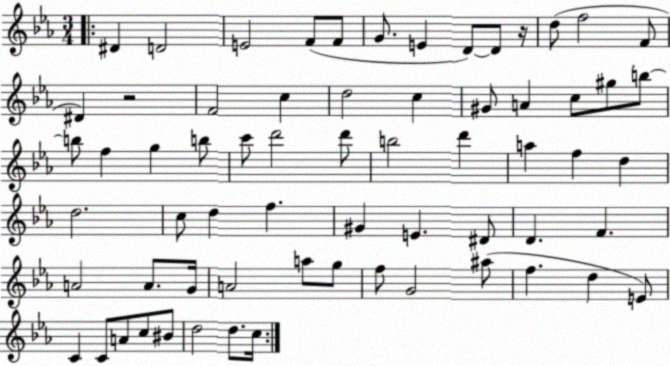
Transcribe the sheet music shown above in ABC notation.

X:1
T:
M:3/4
L:1/8
K:Eb
|: ^D2 =D4 | =E4 (F F | G3/2 =E2 D-) D z/2 | (d f4 F |
^D2) z4 | F4 c2 | d4 c2 | ^G =A2 c ^g =b- |
=b f2 g2 =b | c' d'4 d' | =b4 d'2 | =a2 f2 d2 |
d6 | c d2 f3 | ^G2 =E3 ^D | D3 F3 |
=A4 =A3/2 G/2 | =A4 =a g | f G4 (^a | f3 d2 =E) |
C2 C =A c ^B | d4 d3/2 c/2 :|